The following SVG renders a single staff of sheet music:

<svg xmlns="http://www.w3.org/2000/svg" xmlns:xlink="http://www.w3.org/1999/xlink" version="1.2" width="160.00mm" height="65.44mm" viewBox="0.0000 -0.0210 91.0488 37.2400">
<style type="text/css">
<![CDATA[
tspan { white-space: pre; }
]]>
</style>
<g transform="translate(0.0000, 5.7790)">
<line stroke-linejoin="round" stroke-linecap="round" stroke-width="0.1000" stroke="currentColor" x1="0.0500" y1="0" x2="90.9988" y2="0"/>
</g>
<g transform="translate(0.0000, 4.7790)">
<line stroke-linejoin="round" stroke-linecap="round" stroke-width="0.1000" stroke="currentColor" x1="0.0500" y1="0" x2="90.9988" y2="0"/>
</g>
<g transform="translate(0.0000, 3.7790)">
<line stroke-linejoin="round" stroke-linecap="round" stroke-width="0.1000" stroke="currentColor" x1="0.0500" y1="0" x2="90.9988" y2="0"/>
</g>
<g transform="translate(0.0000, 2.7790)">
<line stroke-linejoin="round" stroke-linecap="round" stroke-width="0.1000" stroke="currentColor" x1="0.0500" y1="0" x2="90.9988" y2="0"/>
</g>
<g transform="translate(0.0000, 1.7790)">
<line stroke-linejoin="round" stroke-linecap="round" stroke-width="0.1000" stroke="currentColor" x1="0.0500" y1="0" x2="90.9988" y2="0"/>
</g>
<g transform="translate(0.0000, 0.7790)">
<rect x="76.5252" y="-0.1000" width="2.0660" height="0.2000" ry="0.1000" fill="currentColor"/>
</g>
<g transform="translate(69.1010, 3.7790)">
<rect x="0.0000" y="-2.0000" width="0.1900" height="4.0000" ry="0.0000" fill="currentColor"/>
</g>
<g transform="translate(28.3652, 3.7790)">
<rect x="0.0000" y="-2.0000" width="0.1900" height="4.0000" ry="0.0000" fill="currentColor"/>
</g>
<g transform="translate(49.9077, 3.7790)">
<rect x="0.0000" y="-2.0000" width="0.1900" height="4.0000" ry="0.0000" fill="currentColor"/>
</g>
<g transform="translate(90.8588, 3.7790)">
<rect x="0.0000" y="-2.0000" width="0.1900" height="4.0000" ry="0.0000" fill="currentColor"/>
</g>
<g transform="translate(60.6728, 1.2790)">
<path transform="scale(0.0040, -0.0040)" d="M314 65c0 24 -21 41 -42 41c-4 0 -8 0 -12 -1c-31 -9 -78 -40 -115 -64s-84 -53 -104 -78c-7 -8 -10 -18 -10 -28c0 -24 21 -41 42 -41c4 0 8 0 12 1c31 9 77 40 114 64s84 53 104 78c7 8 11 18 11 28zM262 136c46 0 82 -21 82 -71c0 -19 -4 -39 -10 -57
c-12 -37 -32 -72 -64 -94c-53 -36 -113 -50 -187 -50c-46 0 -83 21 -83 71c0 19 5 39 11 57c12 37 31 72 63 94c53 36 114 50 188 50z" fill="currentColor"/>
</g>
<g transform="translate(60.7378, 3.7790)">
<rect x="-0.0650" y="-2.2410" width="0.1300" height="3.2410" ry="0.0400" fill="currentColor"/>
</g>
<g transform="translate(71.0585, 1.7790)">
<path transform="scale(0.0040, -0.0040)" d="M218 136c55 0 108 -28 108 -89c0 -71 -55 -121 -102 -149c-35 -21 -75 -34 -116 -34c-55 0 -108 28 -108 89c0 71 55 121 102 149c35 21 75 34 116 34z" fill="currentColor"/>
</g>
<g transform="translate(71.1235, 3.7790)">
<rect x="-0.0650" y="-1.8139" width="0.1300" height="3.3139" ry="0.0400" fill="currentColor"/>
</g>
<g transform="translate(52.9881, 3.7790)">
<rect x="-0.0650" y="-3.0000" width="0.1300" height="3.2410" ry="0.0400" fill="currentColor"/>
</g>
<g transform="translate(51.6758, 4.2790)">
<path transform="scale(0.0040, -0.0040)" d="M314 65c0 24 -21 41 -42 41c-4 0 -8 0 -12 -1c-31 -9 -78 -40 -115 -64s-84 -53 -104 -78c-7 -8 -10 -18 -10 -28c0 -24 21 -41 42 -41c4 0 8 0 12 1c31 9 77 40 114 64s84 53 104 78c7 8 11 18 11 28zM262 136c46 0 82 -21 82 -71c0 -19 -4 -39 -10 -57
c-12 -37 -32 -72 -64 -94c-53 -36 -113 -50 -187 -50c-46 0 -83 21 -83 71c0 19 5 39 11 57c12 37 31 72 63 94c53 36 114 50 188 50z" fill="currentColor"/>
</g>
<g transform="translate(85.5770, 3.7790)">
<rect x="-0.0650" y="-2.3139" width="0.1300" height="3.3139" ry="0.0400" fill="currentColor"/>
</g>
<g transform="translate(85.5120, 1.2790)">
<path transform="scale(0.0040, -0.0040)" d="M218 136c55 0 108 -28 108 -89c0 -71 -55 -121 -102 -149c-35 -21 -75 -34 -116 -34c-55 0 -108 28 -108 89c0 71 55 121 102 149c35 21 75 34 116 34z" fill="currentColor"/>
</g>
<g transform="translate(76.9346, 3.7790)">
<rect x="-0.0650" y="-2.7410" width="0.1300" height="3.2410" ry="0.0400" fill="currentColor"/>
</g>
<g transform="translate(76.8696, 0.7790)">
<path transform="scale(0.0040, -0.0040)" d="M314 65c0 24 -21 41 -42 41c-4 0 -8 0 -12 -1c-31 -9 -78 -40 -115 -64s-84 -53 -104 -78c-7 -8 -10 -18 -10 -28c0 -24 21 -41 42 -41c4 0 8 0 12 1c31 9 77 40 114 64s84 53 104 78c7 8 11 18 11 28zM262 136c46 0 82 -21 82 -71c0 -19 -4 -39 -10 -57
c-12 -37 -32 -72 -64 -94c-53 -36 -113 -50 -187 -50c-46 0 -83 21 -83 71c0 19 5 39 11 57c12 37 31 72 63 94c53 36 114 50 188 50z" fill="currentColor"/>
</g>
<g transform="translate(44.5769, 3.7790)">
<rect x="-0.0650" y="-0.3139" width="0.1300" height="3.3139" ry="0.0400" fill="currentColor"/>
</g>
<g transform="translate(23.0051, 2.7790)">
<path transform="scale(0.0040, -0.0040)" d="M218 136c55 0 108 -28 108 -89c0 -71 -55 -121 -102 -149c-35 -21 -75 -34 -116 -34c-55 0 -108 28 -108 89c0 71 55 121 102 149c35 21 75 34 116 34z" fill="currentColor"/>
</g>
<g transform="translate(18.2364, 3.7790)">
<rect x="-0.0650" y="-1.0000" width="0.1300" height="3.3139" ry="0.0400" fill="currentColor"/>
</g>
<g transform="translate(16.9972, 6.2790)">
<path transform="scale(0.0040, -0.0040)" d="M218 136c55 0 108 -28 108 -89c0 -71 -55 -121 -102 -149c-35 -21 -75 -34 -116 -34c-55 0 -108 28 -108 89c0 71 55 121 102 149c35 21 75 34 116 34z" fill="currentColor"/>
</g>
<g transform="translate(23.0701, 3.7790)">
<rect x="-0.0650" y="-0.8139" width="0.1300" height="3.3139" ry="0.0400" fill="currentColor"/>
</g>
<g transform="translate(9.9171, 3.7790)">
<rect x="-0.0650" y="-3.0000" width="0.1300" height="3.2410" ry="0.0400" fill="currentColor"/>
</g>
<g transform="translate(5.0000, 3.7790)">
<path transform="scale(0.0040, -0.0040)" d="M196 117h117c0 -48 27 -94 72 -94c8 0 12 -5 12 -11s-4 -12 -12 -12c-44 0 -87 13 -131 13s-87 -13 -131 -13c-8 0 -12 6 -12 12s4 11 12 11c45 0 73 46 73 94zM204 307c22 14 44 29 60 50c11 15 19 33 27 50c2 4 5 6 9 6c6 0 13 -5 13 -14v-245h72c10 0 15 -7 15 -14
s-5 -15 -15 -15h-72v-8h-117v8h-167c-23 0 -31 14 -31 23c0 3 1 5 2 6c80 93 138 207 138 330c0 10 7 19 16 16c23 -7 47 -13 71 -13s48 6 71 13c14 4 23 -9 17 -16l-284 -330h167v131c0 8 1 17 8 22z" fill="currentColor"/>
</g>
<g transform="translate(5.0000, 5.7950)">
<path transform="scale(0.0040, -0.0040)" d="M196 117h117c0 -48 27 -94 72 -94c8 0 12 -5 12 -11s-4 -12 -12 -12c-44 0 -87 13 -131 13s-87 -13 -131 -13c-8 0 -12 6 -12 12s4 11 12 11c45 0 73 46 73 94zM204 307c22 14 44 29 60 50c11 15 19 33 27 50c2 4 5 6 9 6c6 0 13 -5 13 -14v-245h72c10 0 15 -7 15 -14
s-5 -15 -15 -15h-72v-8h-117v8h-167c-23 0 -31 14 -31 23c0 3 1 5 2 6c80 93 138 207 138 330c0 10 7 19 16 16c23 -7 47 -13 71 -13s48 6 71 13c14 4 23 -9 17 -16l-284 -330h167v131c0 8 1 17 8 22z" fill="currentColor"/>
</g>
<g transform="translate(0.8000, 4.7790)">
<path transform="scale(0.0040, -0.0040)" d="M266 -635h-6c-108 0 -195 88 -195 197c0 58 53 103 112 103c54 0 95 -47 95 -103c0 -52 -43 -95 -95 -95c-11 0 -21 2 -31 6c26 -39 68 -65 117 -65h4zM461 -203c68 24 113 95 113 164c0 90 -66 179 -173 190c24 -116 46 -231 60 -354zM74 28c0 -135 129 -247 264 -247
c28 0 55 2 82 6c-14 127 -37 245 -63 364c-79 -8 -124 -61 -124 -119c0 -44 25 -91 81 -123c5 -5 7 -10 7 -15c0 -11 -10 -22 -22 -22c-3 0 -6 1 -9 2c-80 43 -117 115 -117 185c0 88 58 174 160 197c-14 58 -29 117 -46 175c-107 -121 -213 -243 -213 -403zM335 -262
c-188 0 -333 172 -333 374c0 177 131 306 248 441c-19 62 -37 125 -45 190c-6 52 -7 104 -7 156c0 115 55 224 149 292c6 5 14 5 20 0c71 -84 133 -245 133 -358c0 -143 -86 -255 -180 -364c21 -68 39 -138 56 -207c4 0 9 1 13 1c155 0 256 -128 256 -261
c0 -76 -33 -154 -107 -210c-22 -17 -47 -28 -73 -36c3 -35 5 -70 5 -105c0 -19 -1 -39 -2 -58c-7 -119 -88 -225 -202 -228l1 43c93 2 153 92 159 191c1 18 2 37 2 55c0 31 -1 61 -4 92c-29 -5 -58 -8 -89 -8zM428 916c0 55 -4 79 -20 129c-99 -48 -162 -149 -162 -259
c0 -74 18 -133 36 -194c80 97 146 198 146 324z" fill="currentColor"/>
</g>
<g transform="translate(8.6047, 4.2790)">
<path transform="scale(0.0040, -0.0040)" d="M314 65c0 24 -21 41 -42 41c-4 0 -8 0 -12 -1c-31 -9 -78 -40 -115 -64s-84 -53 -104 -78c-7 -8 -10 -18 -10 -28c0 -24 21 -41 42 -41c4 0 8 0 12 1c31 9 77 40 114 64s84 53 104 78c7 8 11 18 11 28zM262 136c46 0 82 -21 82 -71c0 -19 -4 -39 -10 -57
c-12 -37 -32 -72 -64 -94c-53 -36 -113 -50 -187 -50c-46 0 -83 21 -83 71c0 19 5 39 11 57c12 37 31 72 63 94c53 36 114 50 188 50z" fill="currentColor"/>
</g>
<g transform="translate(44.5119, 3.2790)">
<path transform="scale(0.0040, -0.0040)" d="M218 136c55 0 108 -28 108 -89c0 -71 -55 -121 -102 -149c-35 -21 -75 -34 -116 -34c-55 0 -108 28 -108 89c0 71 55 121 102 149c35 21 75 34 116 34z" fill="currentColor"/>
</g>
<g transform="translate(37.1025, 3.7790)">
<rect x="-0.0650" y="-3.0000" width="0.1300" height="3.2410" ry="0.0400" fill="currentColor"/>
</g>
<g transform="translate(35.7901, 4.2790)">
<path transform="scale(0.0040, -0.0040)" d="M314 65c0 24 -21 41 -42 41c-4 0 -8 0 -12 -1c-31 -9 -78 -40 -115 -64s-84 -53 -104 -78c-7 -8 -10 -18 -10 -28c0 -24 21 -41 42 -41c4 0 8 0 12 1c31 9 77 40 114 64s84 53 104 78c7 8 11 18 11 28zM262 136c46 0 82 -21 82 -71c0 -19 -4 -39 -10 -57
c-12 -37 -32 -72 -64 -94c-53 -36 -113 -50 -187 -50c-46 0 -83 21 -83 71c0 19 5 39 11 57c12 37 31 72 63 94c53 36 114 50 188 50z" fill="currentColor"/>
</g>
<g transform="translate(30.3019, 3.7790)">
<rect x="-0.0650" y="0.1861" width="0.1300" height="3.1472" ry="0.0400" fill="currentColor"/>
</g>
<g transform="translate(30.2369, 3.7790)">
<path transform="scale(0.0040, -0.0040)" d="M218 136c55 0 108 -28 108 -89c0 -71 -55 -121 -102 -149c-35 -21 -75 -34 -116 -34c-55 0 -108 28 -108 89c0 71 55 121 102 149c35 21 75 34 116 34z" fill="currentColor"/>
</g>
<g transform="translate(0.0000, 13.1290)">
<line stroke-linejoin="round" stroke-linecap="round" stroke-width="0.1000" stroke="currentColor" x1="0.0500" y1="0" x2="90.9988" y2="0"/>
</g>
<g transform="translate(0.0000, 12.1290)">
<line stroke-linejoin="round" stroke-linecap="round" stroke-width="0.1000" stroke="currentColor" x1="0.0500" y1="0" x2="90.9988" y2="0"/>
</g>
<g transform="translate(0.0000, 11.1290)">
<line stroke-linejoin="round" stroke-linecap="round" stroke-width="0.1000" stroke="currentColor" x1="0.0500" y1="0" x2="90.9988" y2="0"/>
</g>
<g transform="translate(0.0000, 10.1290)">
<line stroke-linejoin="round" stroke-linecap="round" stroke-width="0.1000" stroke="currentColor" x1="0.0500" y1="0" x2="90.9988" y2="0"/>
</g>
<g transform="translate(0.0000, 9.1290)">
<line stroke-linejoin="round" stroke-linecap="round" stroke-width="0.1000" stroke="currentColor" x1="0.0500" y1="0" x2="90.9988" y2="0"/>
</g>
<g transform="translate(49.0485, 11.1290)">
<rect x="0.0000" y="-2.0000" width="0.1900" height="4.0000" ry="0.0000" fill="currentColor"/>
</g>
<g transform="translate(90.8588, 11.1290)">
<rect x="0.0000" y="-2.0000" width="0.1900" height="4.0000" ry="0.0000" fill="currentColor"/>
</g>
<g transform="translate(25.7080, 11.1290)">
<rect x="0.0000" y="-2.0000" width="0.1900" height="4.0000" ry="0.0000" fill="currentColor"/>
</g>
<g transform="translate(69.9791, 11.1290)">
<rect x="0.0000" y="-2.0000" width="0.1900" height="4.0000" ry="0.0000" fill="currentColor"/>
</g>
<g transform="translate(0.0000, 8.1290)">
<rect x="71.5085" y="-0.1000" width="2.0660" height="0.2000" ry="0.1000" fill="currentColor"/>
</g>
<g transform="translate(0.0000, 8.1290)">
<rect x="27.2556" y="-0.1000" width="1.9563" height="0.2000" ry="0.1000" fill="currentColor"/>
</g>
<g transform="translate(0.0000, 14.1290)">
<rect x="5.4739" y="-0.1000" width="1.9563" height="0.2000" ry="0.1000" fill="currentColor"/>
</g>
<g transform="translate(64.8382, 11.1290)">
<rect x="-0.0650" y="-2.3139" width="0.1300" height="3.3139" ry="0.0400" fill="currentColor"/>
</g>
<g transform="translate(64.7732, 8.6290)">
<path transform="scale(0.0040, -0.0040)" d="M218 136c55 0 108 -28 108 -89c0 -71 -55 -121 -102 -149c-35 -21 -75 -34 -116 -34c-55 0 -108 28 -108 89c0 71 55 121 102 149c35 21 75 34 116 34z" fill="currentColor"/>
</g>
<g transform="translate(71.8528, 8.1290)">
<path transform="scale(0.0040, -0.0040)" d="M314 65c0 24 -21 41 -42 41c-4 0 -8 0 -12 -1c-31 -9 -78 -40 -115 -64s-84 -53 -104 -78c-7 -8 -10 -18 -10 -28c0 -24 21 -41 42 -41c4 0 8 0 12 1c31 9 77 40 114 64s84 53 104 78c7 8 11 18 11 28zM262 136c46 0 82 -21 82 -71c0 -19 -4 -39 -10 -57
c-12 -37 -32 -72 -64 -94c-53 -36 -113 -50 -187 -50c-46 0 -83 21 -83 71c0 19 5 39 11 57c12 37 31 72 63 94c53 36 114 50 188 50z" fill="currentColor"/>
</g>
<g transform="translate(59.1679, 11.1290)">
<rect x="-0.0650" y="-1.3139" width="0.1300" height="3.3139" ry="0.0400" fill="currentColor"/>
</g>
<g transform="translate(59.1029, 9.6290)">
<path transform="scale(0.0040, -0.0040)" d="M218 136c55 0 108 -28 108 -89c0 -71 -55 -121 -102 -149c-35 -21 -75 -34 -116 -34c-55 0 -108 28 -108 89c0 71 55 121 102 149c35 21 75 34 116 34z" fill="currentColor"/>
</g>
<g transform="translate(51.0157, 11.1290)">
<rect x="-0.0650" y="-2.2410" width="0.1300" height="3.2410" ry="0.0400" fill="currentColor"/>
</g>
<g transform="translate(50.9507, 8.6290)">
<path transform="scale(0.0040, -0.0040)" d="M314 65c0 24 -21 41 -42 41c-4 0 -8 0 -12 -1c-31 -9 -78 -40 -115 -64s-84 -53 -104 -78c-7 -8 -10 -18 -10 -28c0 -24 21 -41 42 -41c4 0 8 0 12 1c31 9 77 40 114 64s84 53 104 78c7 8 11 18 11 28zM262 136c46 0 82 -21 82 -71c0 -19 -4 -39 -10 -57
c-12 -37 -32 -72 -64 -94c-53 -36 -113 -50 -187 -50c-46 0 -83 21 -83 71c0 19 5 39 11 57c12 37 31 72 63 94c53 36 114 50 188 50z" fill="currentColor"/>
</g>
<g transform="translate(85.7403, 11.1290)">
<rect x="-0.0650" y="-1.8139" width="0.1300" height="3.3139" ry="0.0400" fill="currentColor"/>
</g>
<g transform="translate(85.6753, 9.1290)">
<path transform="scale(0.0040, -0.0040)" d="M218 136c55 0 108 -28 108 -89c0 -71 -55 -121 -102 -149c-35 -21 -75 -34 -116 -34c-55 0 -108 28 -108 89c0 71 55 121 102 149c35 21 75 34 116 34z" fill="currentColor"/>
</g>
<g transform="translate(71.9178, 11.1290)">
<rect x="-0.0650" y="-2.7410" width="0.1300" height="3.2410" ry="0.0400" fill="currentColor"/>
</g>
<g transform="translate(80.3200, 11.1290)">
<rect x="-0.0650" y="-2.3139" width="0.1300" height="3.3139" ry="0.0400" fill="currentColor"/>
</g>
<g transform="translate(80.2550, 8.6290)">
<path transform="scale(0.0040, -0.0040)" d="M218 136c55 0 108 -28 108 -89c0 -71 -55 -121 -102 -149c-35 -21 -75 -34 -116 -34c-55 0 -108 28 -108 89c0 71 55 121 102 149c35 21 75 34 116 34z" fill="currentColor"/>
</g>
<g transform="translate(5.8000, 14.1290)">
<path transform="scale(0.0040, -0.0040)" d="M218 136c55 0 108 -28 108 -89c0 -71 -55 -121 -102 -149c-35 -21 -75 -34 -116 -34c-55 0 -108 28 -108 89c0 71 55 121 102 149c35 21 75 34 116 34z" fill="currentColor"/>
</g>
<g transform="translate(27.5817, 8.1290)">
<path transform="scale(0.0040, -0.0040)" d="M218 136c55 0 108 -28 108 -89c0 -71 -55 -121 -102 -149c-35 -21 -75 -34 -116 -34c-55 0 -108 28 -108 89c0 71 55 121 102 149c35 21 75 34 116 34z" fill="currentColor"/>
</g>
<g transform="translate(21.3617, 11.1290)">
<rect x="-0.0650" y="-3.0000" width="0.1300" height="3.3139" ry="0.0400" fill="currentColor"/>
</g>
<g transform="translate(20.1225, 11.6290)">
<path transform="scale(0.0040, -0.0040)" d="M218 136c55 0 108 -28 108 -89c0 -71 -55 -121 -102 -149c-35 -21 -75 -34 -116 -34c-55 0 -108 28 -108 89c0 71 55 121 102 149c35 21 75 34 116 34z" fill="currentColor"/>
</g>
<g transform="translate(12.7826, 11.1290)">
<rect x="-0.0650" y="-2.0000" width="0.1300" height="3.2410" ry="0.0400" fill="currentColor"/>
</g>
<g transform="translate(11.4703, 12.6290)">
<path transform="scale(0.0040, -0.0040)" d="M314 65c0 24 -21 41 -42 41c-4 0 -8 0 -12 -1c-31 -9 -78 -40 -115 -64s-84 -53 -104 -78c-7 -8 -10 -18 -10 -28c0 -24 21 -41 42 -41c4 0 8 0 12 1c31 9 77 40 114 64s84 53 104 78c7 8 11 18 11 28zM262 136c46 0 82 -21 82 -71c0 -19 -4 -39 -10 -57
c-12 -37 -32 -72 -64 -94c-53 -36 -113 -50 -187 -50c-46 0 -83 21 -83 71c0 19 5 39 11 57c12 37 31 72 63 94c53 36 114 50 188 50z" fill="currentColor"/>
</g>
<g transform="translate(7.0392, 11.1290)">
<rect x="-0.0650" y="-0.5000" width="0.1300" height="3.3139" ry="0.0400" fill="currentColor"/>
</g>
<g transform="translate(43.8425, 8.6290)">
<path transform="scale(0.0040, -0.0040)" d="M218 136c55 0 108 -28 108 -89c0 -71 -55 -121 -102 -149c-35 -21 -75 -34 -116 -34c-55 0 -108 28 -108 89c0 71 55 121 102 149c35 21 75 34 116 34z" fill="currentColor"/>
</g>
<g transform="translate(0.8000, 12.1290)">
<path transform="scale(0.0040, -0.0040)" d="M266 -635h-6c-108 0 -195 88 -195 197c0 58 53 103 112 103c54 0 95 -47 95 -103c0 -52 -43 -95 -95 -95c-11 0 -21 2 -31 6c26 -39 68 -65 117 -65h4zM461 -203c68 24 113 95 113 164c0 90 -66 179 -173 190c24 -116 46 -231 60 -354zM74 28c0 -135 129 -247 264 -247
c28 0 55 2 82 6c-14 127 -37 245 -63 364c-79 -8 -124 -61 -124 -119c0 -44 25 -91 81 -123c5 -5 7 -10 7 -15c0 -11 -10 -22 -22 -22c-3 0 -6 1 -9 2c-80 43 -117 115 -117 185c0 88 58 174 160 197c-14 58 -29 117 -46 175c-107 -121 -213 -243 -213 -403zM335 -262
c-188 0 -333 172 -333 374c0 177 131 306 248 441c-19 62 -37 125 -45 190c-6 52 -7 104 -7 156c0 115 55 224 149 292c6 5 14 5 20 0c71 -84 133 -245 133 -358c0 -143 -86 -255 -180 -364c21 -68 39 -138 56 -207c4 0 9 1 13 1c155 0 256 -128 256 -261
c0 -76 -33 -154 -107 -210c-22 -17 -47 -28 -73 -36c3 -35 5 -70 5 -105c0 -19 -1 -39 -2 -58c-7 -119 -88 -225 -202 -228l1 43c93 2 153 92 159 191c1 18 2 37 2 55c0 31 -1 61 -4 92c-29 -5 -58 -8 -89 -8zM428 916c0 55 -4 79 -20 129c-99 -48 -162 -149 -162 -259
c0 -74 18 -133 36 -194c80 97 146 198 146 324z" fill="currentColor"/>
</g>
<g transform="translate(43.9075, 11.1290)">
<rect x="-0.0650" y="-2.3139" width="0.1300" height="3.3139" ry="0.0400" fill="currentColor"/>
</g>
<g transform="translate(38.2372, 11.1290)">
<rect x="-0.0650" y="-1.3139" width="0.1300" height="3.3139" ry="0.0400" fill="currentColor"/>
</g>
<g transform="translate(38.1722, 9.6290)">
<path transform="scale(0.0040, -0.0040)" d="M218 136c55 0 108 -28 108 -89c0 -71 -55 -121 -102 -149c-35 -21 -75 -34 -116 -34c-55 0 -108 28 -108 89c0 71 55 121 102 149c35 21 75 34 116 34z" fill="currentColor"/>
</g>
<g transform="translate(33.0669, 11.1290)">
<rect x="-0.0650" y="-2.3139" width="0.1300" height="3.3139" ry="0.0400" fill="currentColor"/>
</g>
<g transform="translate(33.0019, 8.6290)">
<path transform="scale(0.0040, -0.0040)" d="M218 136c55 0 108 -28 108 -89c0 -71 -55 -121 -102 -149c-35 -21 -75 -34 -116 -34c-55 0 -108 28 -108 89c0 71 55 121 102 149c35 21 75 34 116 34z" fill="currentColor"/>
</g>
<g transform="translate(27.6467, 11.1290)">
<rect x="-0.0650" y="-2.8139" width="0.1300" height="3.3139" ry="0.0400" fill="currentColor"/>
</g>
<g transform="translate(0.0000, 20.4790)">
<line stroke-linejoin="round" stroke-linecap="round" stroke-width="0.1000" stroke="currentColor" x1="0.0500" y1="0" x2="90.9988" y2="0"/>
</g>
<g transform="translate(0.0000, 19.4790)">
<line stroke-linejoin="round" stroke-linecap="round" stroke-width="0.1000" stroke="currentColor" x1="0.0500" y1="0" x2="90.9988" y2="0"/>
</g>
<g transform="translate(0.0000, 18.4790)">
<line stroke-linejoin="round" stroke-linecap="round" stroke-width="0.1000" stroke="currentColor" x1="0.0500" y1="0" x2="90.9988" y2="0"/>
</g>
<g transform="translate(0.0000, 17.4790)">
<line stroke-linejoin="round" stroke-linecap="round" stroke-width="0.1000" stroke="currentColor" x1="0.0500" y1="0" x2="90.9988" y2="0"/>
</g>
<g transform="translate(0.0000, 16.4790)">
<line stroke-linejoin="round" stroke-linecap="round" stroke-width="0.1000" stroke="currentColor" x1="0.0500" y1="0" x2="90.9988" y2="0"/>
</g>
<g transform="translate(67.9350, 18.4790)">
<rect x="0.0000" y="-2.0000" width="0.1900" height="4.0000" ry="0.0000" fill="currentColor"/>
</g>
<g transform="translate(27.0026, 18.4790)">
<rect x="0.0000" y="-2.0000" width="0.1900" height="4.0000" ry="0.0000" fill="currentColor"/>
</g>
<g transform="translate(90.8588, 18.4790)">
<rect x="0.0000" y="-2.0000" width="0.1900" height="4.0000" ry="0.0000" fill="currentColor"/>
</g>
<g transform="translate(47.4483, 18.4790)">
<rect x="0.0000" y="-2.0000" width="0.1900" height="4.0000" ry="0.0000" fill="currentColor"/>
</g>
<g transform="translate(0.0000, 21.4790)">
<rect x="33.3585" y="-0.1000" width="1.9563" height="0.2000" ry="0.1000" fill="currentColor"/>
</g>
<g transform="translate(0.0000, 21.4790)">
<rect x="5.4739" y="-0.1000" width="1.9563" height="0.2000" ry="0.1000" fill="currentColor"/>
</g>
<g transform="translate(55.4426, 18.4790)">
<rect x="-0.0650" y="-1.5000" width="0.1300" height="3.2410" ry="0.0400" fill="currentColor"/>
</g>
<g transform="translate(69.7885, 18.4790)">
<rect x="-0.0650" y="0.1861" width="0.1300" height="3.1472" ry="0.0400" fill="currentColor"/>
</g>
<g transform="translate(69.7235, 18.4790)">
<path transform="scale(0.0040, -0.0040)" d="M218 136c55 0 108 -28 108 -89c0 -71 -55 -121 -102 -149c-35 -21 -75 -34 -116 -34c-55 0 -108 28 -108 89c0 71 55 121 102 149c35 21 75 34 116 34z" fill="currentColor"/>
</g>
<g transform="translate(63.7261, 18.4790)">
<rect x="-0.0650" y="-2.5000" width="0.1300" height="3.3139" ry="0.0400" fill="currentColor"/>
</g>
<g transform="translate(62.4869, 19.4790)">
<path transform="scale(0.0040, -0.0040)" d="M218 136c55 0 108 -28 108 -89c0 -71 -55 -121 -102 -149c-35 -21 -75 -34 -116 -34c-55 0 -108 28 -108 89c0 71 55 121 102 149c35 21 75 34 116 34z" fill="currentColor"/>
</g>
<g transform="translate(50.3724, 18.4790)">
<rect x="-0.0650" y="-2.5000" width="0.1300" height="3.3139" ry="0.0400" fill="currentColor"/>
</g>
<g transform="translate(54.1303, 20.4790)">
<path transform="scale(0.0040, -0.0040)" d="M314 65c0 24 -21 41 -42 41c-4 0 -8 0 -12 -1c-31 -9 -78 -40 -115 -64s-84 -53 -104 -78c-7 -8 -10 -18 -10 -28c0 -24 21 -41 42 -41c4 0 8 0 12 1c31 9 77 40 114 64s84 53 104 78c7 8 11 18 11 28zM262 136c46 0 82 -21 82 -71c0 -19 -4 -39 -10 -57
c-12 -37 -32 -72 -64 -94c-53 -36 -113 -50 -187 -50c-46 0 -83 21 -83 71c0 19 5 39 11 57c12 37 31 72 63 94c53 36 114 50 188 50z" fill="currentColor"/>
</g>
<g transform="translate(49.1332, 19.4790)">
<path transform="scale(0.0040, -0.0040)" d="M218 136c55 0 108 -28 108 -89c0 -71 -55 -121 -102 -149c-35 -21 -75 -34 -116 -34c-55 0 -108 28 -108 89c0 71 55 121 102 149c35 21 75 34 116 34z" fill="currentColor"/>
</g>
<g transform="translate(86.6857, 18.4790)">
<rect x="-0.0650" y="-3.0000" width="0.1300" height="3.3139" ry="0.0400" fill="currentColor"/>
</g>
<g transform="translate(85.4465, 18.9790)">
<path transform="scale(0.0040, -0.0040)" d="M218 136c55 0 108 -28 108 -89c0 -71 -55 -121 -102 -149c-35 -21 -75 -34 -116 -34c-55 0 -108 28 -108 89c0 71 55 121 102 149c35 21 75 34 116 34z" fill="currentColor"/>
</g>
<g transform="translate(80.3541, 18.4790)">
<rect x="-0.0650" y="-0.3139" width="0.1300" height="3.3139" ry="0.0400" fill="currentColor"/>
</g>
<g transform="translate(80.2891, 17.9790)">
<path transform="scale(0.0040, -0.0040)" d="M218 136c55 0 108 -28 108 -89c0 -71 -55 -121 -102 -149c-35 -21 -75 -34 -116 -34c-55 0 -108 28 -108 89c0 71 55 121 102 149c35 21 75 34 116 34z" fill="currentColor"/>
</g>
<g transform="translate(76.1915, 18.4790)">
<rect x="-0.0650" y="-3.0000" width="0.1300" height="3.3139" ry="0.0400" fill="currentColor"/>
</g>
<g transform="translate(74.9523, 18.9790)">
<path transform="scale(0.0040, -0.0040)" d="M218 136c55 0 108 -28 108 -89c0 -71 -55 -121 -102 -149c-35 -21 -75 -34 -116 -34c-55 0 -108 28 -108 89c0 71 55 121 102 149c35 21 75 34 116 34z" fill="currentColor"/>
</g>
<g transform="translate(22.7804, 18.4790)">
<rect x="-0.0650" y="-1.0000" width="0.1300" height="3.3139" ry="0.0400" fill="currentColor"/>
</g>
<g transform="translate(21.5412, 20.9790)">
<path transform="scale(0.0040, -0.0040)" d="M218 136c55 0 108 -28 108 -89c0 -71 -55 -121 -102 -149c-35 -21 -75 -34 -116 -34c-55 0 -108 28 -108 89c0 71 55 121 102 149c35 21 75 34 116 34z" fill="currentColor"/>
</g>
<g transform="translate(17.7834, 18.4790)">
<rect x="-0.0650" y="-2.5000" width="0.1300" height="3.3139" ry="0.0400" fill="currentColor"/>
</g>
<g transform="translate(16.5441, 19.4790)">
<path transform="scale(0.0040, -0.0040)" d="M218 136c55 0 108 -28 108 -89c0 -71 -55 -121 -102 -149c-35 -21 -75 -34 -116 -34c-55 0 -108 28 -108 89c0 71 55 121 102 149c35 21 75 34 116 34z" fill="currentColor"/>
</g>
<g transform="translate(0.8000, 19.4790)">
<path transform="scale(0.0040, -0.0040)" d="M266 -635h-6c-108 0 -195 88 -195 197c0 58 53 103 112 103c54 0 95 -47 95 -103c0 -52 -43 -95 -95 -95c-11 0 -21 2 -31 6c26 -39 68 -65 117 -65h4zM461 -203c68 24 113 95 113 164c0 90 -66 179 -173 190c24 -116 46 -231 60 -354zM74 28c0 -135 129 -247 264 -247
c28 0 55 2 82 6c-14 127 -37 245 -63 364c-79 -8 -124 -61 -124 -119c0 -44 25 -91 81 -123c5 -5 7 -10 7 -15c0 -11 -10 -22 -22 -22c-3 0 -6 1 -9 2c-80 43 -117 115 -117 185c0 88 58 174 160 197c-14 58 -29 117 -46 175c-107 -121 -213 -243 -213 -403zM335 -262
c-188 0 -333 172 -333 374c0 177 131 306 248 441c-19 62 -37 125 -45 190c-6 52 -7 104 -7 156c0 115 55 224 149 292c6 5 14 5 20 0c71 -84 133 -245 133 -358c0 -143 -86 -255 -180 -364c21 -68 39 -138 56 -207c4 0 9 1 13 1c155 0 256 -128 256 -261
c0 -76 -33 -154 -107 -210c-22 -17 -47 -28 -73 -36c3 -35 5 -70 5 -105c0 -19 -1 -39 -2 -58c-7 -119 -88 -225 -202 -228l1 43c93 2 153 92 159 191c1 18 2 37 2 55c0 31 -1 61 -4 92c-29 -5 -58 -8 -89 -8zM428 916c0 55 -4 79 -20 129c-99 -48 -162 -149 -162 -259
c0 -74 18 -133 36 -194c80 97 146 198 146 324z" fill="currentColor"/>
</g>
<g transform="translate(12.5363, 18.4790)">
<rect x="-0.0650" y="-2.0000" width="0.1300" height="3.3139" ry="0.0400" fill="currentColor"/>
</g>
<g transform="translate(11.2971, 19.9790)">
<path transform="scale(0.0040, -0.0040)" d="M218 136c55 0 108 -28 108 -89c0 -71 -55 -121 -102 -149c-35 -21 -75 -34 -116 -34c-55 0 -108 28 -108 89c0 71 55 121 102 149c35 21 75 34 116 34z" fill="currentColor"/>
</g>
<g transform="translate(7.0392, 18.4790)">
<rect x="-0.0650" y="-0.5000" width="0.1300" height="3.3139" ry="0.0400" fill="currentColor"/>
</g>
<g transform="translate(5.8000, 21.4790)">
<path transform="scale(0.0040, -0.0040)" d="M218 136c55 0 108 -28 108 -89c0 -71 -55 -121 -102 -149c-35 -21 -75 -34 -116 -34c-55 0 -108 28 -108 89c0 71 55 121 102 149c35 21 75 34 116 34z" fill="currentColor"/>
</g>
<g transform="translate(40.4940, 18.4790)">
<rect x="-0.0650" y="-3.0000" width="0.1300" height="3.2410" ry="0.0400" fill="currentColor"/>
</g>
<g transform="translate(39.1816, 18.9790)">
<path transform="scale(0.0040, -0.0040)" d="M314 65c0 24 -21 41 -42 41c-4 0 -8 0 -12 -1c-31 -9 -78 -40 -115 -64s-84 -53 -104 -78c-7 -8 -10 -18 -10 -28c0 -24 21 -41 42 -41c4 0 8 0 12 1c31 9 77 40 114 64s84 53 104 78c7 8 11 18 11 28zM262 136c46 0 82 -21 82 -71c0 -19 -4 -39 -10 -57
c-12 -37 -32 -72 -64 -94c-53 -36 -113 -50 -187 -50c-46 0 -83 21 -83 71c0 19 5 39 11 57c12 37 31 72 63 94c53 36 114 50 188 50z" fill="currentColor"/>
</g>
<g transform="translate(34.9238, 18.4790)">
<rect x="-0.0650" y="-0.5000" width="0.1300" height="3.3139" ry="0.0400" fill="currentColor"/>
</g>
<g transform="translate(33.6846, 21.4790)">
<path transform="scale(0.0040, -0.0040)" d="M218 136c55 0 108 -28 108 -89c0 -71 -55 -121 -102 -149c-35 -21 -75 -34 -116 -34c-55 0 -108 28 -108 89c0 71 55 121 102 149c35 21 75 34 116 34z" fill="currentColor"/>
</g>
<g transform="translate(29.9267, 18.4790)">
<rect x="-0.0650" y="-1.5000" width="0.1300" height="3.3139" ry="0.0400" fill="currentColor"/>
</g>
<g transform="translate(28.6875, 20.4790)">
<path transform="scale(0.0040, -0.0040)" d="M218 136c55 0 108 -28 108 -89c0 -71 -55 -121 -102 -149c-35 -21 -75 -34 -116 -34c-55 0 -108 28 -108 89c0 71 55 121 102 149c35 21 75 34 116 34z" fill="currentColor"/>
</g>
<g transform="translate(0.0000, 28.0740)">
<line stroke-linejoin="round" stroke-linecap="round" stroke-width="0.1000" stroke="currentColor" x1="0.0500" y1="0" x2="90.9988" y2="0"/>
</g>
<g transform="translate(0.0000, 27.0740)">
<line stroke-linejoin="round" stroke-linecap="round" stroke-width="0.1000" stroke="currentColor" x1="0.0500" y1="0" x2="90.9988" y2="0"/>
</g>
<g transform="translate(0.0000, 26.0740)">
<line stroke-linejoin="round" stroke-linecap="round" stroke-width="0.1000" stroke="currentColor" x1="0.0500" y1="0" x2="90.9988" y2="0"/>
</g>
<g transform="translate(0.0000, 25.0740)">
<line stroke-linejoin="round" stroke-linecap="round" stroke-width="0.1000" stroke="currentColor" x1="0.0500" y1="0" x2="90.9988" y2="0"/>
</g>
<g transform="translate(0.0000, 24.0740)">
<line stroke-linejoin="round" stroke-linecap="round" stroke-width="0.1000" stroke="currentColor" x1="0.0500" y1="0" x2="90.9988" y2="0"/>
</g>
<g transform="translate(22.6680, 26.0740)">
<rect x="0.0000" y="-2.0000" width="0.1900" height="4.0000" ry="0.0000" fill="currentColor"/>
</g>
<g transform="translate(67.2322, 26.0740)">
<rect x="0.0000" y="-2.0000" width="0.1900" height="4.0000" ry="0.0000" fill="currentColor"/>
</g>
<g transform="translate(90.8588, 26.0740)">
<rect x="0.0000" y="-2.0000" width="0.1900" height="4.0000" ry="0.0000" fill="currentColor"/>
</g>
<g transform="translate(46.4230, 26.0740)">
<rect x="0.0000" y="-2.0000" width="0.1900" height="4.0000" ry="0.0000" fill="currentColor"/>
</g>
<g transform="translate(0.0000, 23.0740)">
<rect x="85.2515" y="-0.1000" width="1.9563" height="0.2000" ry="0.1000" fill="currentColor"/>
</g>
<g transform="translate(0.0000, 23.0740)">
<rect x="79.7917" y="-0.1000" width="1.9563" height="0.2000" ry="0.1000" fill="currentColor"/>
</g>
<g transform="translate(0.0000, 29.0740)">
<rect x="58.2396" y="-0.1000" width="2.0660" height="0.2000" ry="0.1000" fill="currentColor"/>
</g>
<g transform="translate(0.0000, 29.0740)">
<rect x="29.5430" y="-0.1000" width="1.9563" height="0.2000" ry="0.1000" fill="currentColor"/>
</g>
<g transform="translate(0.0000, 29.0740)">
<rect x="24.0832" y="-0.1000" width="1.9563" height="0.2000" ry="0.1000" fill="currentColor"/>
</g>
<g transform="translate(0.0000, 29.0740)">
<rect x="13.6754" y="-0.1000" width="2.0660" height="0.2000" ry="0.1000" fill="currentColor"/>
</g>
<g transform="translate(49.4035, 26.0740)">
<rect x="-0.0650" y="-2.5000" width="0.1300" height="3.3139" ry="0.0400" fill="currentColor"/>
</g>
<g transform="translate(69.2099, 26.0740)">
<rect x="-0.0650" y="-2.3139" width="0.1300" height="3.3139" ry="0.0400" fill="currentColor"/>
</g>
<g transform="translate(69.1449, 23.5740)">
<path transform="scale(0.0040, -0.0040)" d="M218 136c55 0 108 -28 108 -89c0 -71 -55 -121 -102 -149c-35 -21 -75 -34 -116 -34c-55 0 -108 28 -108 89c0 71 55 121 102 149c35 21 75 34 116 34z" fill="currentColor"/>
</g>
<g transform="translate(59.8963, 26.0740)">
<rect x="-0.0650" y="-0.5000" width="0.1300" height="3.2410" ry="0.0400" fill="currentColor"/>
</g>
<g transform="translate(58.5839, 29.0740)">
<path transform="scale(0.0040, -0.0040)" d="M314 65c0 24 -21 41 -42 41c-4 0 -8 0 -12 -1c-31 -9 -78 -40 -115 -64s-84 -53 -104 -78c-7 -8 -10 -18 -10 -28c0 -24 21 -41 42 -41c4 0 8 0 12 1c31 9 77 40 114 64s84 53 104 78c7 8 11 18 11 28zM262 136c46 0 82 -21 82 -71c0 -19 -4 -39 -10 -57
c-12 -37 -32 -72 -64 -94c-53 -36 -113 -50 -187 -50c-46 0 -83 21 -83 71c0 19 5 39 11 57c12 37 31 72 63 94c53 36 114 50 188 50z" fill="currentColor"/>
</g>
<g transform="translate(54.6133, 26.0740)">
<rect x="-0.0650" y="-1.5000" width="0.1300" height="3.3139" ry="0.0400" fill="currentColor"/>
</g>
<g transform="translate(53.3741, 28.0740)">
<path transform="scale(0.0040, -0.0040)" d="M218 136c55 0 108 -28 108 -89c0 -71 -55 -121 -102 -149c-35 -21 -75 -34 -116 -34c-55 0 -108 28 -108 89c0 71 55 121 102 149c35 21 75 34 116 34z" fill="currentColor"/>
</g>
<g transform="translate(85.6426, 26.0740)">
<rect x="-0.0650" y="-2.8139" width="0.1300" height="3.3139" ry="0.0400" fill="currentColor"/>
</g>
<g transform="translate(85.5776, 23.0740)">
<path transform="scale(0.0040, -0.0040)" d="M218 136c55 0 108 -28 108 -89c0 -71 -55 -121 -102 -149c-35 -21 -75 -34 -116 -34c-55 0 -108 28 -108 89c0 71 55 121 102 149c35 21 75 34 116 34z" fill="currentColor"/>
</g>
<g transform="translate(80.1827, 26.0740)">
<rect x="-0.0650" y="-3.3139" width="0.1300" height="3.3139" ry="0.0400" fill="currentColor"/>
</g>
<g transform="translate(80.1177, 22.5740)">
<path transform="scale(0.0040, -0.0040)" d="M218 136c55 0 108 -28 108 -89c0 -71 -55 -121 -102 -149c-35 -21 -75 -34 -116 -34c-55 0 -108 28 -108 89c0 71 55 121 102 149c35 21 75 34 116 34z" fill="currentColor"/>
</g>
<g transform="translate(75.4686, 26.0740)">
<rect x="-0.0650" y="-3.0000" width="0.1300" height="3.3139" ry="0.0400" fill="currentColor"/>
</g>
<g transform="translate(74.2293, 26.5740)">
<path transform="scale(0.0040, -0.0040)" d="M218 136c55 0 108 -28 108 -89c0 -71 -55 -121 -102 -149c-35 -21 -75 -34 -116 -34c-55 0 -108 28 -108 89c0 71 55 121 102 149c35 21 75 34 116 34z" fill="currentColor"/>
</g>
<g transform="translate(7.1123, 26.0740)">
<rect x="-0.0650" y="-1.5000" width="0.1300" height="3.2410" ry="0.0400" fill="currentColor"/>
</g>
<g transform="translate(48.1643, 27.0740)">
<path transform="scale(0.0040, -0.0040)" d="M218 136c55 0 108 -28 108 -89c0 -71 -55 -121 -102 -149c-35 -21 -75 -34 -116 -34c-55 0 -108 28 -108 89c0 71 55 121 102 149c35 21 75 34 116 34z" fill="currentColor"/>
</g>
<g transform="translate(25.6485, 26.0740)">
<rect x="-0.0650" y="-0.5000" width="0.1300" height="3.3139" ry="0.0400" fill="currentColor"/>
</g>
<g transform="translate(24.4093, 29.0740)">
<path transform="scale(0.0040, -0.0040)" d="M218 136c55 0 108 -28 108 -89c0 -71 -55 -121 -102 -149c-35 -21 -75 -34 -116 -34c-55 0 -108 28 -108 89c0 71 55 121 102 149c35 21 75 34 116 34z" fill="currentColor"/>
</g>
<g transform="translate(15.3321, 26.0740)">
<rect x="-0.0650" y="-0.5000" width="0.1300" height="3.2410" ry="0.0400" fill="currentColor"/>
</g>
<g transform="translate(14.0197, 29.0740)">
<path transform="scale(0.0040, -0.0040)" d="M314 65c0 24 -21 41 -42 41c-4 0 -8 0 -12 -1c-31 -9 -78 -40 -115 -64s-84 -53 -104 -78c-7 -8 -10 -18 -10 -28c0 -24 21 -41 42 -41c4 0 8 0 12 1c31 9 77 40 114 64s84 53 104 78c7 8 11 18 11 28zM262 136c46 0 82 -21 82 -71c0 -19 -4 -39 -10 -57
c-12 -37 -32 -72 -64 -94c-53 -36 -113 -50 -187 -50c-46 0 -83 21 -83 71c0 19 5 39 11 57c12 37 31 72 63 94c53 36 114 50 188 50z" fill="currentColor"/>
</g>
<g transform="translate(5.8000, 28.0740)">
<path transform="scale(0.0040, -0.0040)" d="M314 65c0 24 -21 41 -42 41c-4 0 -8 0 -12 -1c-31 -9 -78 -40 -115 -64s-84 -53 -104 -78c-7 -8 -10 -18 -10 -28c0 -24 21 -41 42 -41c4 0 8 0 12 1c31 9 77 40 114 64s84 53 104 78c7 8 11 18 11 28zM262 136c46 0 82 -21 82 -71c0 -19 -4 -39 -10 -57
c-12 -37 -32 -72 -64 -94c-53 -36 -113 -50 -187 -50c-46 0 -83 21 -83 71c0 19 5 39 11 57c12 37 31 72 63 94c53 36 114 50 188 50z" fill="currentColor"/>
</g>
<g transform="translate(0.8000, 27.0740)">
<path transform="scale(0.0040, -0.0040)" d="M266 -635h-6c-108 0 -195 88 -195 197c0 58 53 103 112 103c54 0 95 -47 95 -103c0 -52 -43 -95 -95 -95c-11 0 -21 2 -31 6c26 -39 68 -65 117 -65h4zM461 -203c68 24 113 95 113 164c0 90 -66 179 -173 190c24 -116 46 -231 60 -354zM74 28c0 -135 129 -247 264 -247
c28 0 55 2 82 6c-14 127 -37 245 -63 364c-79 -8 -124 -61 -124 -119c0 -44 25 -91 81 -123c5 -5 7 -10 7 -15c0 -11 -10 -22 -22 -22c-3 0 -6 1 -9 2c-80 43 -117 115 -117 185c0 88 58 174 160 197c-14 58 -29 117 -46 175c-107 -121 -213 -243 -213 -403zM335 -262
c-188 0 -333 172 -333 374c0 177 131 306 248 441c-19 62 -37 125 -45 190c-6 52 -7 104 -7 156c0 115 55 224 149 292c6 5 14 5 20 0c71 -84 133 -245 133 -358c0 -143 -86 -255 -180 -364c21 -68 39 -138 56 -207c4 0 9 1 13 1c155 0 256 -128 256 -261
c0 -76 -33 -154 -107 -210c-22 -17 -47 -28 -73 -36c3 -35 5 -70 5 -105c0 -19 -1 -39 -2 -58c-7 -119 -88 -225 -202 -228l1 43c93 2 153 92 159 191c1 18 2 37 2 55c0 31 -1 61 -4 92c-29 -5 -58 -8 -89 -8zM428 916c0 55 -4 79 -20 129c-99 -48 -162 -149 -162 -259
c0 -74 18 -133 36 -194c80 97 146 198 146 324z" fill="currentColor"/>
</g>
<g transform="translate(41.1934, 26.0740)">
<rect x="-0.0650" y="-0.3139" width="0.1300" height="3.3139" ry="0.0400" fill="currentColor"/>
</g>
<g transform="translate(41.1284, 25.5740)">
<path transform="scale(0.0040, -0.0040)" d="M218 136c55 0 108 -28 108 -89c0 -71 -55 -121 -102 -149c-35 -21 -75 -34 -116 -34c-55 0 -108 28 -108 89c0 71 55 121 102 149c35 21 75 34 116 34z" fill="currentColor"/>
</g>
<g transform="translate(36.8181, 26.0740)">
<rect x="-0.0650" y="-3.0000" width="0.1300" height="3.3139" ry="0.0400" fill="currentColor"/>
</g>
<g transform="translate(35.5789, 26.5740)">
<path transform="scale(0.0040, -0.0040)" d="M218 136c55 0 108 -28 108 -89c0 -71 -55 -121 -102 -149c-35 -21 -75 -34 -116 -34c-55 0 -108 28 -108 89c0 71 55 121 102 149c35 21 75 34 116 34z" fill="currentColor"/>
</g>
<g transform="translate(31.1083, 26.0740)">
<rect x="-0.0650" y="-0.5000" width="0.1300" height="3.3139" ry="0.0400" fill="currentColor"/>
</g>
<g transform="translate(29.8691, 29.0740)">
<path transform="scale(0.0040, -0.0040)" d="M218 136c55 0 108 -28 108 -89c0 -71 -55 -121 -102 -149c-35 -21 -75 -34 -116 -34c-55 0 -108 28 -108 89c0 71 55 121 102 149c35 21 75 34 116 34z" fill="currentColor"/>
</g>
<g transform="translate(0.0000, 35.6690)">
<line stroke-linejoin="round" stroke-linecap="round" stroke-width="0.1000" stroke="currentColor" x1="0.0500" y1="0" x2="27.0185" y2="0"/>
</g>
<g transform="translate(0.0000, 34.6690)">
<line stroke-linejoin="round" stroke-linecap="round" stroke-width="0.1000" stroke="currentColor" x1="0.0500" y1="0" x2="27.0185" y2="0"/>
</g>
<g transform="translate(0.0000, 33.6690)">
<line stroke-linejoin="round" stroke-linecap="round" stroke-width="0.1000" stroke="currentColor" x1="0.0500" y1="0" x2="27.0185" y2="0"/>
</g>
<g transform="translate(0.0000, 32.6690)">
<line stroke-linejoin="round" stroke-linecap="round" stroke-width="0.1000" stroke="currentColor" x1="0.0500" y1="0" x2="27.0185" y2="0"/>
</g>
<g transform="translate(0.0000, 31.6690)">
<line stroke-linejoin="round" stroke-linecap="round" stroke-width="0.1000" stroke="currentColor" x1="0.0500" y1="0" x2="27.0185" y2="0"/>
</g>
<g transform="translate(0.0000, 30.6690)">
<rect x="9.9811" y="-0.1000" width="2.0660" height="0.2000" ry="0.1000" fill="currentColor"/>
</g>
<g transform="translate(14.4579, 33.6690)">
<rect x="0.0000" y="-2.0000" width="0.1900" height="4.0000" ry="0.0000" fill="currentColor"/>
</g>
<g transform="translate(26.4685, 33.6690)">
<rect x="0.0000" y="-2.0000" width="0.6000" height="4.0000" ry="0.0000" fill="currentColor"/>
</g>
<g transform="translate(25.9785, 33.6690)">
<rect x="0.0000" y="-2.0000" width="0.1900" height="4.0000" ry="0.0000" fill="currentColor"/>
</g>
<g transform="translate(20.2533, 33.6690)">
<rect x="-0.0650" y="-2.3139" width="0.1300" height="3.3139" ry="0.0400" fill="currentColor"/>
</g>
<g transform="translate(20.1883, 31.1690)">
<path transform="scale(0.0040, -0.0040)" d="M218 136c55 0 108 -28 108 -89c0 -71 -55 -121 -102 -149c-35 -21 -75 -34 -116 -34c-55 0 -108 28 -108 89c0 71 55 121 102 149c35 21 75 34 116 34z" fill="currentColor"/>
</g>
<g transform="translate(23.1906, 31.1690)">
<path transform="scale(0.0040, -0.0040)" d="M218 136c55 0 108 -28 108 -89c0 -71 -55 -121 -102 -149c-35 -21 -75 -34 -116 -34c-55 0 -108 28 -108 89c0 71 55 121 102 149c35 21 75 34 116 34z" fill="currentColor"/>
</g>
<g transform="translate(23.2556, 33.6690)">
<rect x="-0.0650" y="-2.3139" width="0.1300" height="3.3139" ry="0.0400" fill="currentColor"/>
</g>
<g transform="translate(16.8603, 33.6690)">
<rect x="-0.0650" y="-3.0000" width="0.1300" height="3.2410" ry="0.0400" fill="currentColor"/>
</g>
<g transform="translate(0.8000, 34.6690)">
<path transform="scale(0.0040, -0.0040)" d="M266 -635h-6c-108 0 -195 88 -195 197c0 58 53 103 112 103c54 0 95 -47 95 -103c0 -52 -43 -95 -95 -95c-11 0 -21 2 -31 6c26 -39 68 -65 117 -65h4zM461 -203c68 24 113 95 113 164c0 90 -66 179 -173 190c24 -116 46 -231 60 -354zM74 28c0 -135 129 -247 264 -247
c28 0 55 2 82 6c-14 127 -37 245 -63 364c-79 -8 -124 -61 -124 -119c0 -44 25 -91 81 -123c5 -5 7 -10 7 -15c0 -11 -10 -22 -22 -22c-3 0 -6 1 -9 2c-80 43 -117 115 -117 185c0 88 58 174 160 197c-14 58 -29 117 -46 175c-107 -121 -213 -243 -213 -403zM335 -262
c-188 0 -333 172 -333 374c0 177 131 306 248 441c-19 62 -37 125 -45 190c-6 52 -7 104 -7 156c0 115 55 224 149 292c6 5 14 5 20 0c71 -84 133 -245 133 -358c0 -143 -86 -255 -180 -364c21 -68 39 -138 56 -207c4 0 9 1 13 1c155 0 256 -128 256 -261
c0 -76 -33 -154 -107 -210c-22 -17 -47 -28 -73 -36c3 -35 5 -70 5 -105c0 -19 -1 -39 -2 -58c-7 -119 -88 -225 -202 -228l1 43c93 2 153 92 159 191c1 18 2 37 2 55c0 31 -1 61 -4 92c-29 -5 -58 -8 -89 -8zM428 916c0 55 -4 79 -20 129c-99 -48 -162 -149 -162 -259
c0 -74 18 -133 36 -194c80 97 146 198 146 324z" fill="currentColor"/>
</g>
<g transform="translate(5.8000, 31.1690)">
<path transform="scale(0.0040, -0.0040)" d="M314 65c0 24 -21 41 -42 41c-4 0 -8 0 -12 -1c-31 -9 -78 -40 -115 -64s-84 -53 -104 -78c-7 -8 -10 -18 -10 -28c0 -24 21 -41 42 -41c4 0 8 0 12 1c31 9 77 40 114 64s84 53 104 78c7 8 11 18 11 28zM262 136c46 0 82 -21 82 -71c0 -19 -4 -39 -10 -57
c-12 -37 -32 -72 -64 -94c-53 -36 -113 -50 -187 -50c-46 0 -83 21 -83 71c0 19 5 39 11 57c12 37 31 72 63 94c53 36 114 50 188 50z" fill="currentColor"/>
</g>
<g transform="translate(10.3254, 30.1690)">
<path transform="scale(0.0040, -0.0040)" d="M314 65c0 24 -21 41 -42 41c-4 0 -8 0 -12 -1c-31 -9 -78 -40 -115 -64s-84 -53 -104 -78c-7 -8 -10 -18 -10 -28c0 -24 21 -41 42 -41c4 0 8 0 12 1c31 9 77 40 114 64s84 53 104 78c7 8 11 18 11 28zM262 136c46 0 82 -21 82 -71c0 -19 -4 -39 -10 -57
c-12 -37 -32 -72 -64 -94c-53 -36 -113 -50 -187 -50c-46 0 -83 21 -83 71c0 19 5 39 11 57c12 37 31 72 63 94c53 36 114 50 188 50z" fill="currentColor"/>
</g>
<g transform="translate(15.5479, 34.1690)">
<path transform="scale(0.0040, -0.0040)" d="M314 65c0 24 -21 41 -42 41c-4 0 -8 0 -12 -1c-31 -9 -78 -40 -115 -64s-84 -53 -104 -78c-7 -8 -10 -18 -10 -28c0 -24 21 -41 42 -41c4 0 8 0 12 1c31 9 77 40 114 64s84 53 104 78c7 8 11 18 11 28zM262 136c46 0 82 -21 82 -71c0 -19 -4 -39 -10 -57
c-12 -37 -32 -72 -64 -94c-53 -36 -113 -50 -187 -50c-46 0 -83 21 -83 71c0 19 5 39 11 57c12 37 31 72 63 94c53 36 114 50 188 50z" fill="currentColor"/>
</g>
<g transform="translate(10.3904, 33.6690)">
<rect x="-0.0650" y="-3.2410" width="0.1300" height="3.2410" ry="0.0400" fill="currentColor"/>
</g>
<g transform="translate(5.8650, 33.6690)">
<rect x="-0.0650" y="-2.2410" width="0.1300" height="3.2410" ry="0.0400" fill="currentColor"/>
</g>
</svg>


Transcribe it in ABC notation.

X:1
T:
M:4/4
L:1/8
K:C
A4 D2 d2 | B2 A4 c2 | A4 g4 | f2 a4 g2 |
C2 F4 A2 | a2 g2 e2 g2 | g4 e2 g2 | a4 g2 f2 |
C2 F2 G2 D2 | E2 C2 A4 | G2 E4 G2 | B2 A2 c2 A2 |
E4 C4 | C2 C2 A2 c2 | G2 E2 C4 | g2 A2 b2 a2 |
g4 b4 | A4 g2 g2 |]